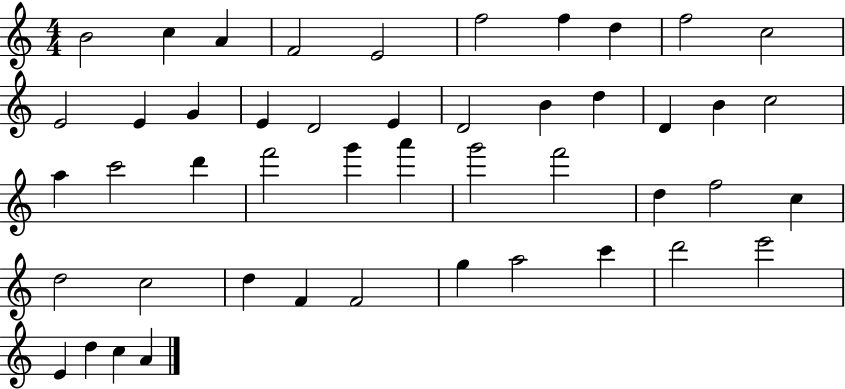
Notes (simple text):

B4/h C5/q A4/q F4/h E4/h F5/h F5/q D5/q F5/h C5/h E4/h E4/q G4/q E4/q D4/h E4/q D4/h B4/q D5/q D4/q B4/q C5/h A5/q C6/h D6/q F6/h G6/q A6/q G6/h F6/h D5/q F5/h C5/q D5/h C5/h D5/q F4/q F4/h G5/q A5/h C6/q D6/h E6/h E4/q D5/q C5/q A4/q